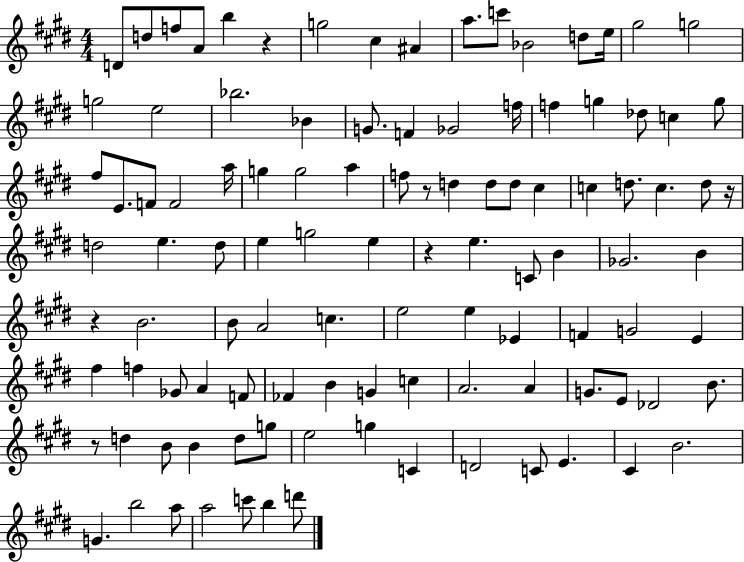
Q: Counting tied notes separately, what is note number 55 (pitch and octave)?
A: Gb4